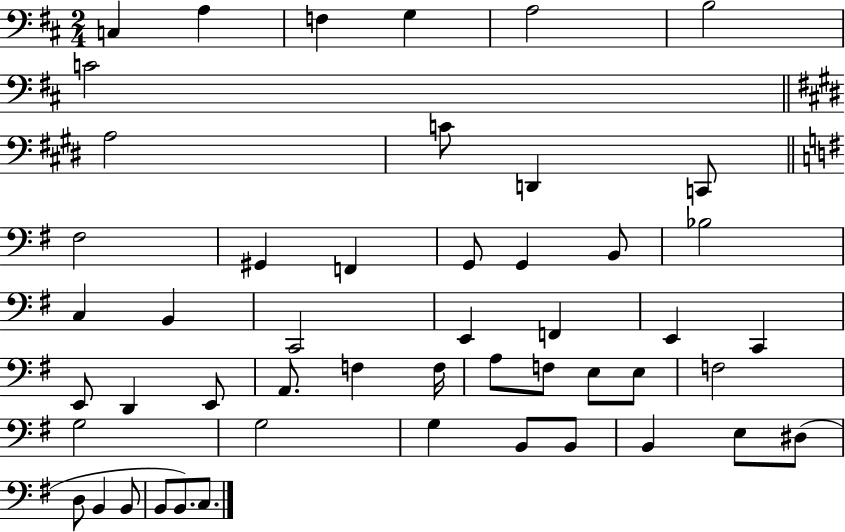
C3/q A3/q F3/q G3/q A3/h B3/h C4/h A3/h C4/e D2/q C2/e F#3/h G#2/q F2/q G2/e G2/q B2/e Bb3/h C3/q B2/q C2/h E2/q F2/q E2/q C2/q E2/e D2/q E2/e A2/e. F3/q F3/s A3/e F3/e E3/e E3/e F3/h G3/h G3/h G3/q B2/e B2/e B2/q E3/e D#3/e D3/e B2/q B2/e B2/e B2/e. C3/e.